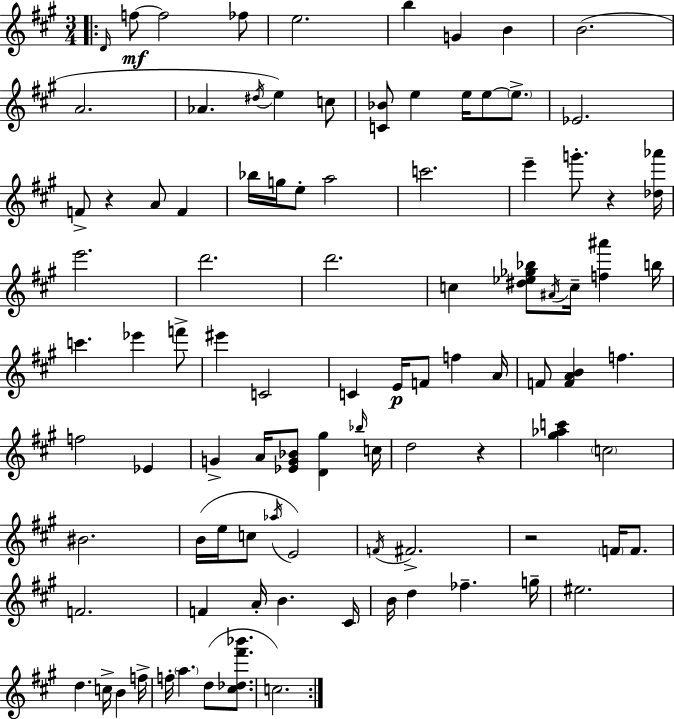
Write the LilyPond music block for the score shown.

{
  \clef treble
  \numericTimeSignature
  \time 3/4
  \key a \major
  \repeat volta 2 { \bar ".|:" \grace { d'16 }\mf f''8~ f''2 fes''8 | e''2. | b''4 g'4 b'4 | b'2.( | \break a'2. | aes'4. \acciaccatura { dis''16 }) e''4 c''8 | <c' bes'>8 e''4 e''16 e''8~ \parenthesize e''8.-> | ees'2. | \break f'8-> r4 a'8 f'4 | bes''16 g''16 e''8-. a''2 | c'''2. | e'''4-- g'''8.-. r4 <des'' aes'''>16 | \break e'''2. | d'''2. | d'''2. | c''4 <dis'' ees'' ges'' bes''>8 \acciaccatura { ais'16 } c''16-- <f'' ais'''>4 b''16 | \break c'''4. ees'''4 f'''8-> | eis'''4 c'2 | c'4 e'16\p f'8 f''4 a'16 | f'8 <f' a' b'>4 f''4. | \break f''2 ees'4 | g'4-> a'16 <ees' g' bes'>8 <d' gis''>4 \grace { bes''16 } c''16 | d''2 r4 | <gis'' aes'' c'''>4 \parenthesize c''2 | \break bis'2. | b'16( e''16 c''8 \acciaccatura { aes''16 }) e'2 | \acciaccatura { f'16 } fis'2.-> | r2 \parenthesize f'16 f'8. | \break f'2. | f'4 a'16-. b'4. cis'16 | b'16 d''4 fes''4.-- g''16-- | eis''2. | \break d''4. c''16-> b'4 f''16-> | f''16-. \parenthesize a''4. d''8( <cis'' des'' fis''' bes'''>8. | c''2.) | }
}